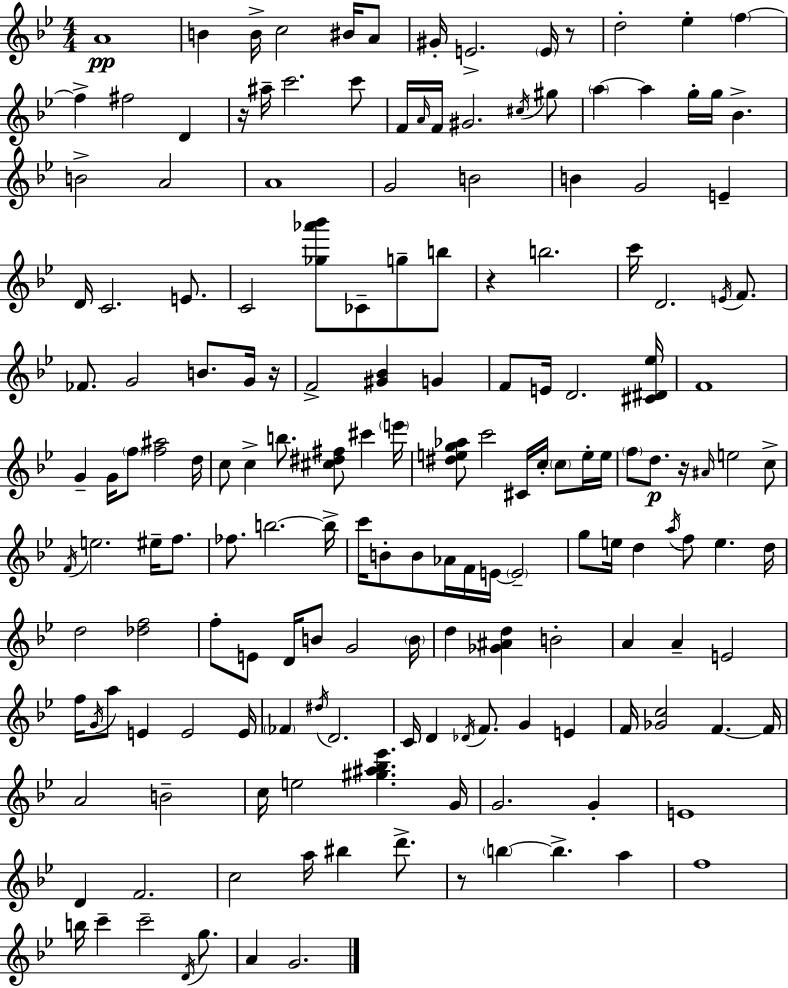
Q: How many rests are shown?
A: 6